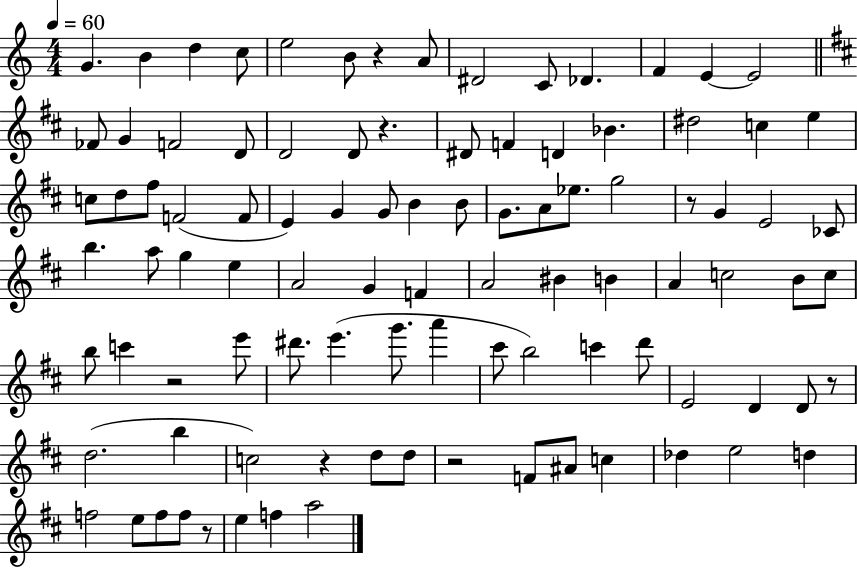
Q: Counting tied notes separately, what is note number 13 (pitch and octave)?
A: E4